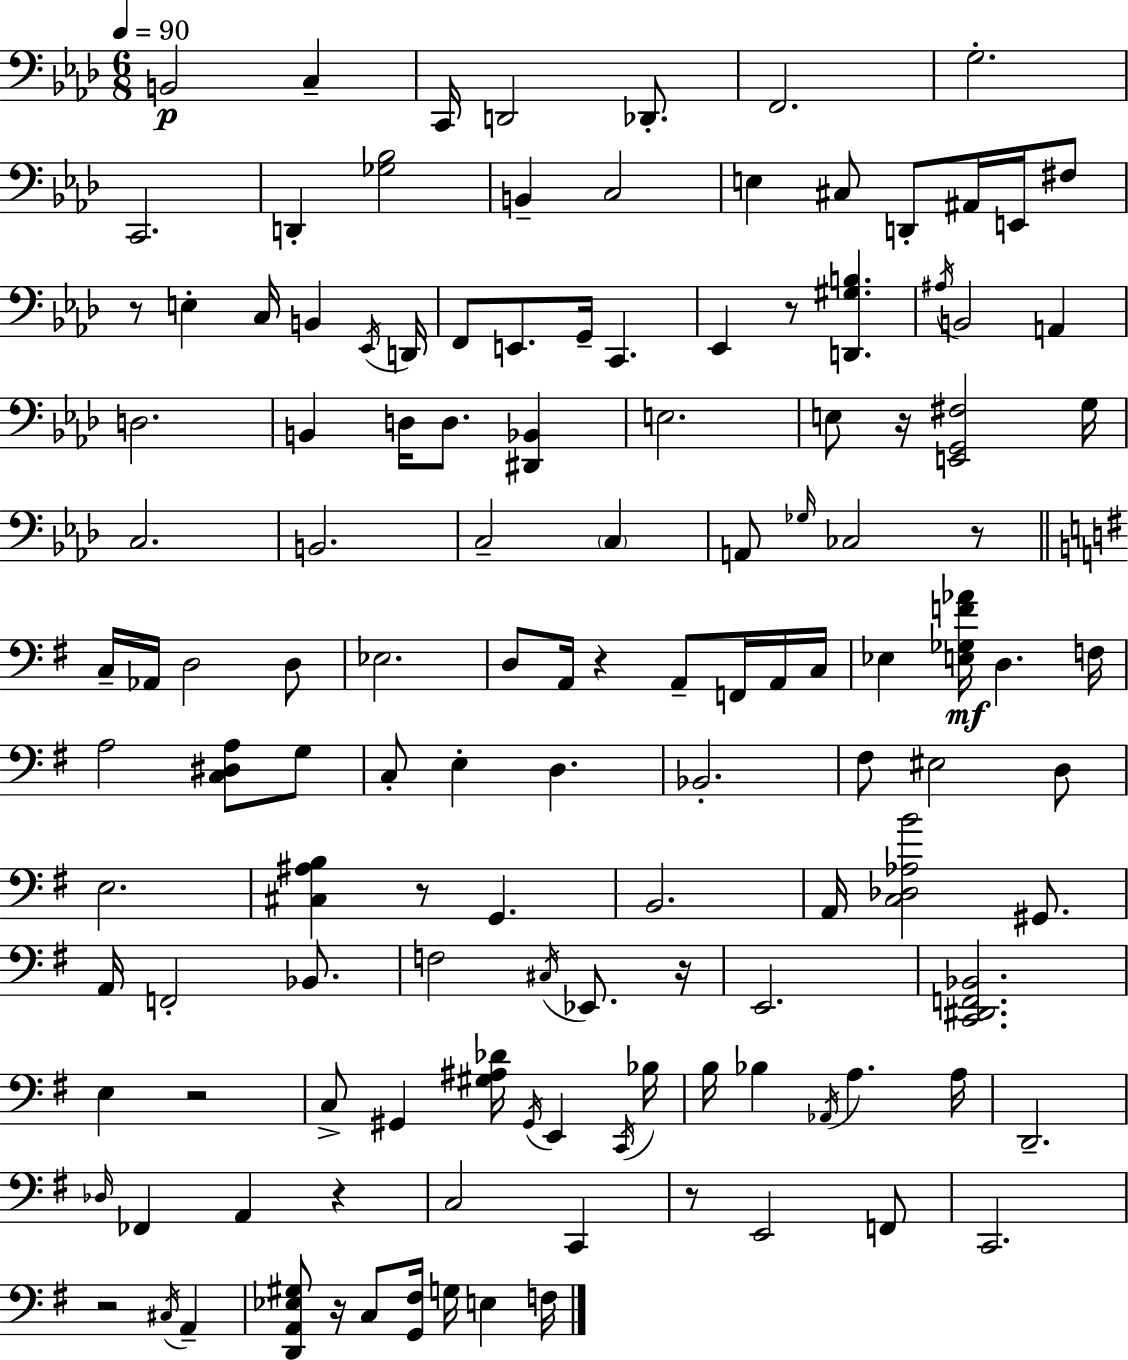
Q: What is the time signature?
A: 6/8